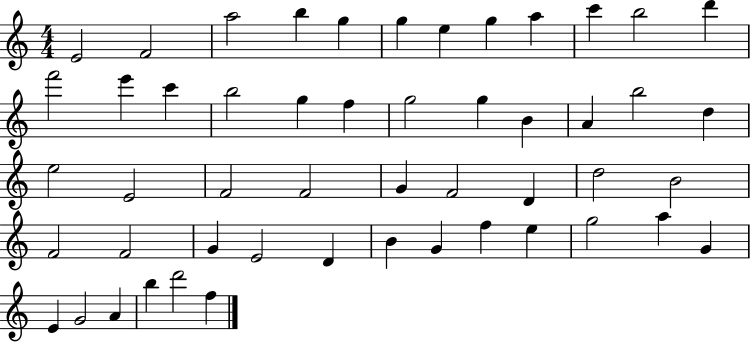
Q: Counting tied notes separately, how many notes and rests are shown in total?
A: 51